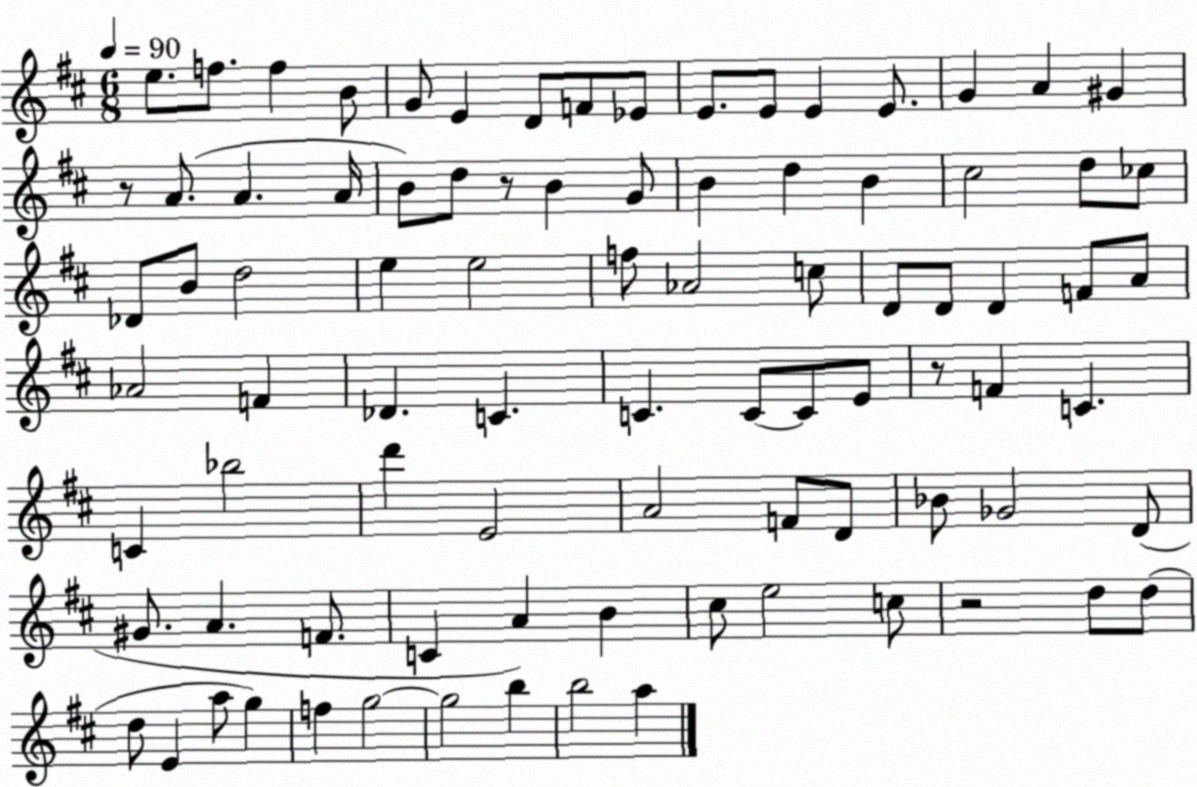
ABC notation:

X:1
T:
M:6/8
L:1/8
Q:1/4=90
K:D
e3/2 =f3/2 =f2 B | G E2 D =F _E | E3/2 E E2 E3/2 | G2 A2 ^G2 |
z (A3/2 A3 A/2 | B) d z B2 G | B2 d2 B2 | c4 d _c |
_D B =d4 | e2 e4 | =f _A4 =c | D D D2 =F A |
_A4 =F2 | _D3 =C3 | =C3 =C- =C E | z =F2 =C3 |
=C2 _b4 | d'2 E4 | A4 =F D | _B _G4 (D |
^G3/2 A3 =F3/2 | =C2 A2) B2 | c e4 =c | z4 d (d |
d E2 a g2) | =f2 g4- | g4 b2 | b4 a2 |]